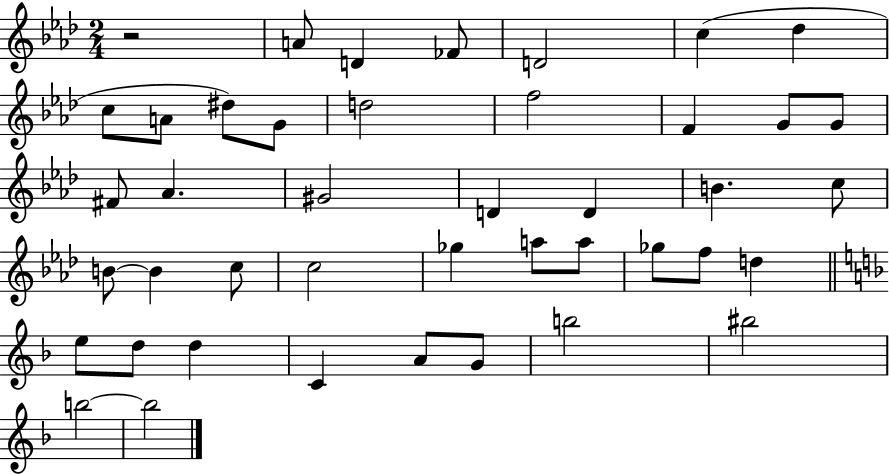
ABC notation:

X:1
T:
M:2/4
L:1/8
K:Ab
z4 | =A =D2 _F | =D4 | (c2 d2 |
c =A ^d) G | =d4 | f4 | F2 G G |
^F A3 | ^G4 | =D2 =D2 | =B3 c |
=B- =B2 c | c4 | _g2 =a =a | _g f =d2 ||
K:Dm
e d d2 | C2 A G | =b4 | ^b4 |
=b4- | =b4 |]